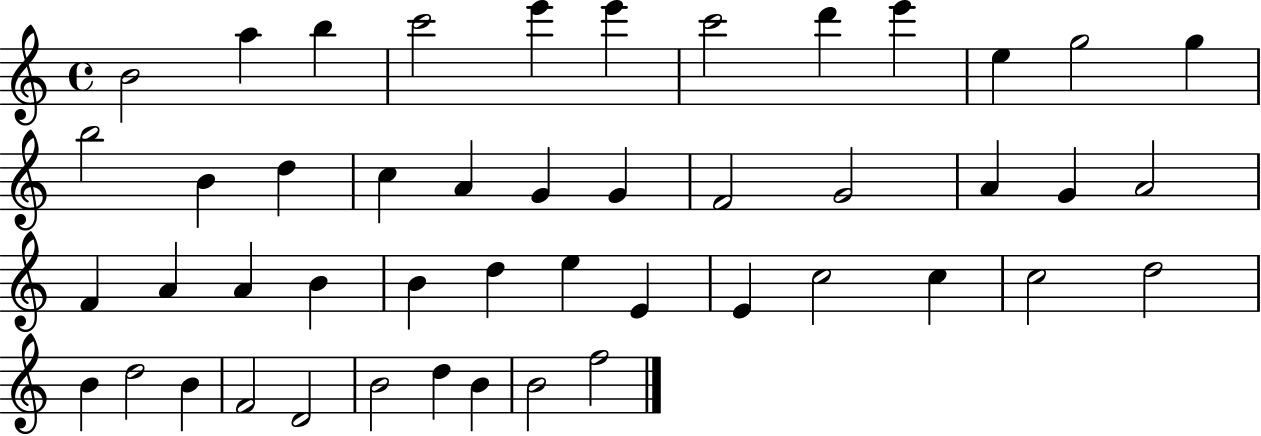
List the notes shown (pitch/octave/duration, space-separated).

B4/h A5/q B5/q C6/h E6/q E6/q C6/h D6/q E6/q E5/q G5/h G5/q B5/h B4/q D5/q C5/q A4/q G4/q G4/q F4/h G4/h A4/q G4/q A4/h F4/q A4/q A4/q B4/q B4/q D5/q E5/q E4/q E4/q C5/h C5/q C5/h D5/h B4/q D5/h B4/q F4/h D4/h B4/h D5/q B4/q B4/h F5/h